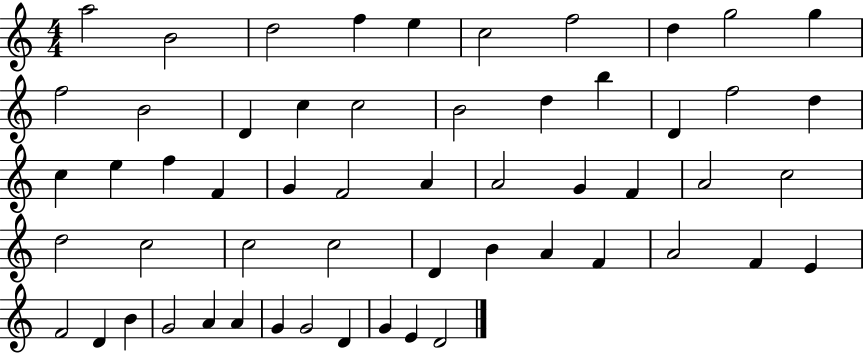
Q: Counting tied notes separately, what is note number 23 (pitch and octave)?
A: E5